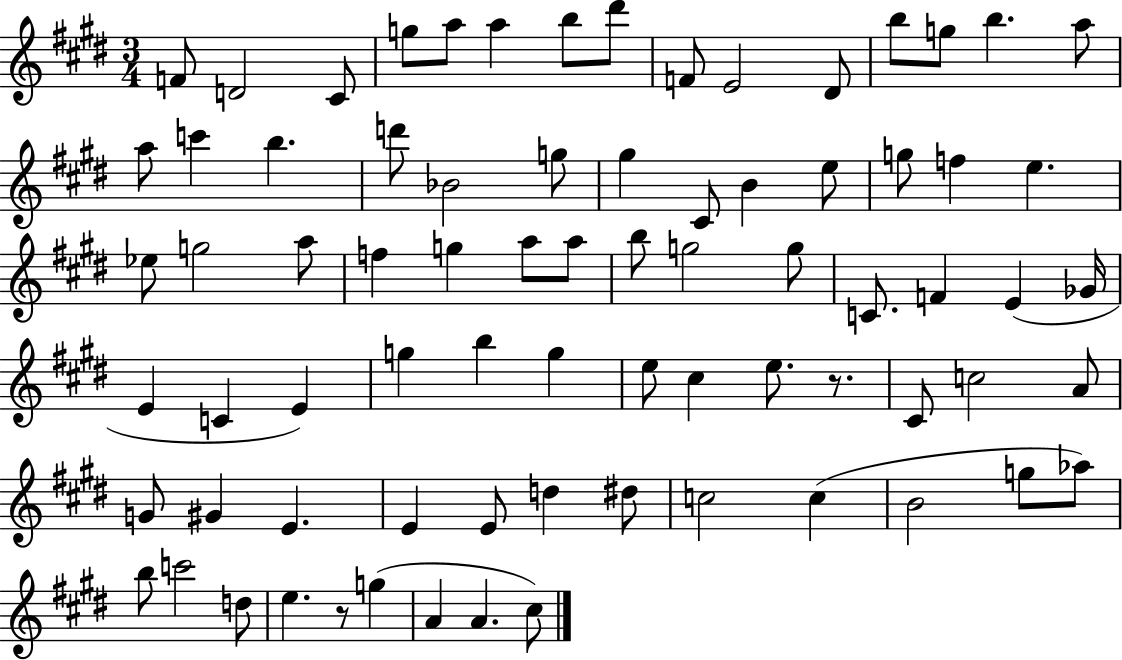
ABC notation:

X:1
T:
M:3/4
L:1/8
K:E
=F =D4 C | =g a a2 b d' | =F E4 D | b =g b3 a |
a =c'2 b3 | =d' _B4 =g | g2 C B2 e | =g =f2 e3 |
_e =g4 a | =f2 =g2 a a | b =g4 =g | =C3/2 =F2 (E2 _G/2 |
E2 =C2 E2) | =g2 b2 =g2 | e c2 e3/2 z3/2 | C =c4 A |
=G ^G2 E3 | E2 E =d2 ^d | =c4 (=c2 | B4 =g _a) |
b =c'4 =d | e3 z (=g2 | A2 A3 c) |]